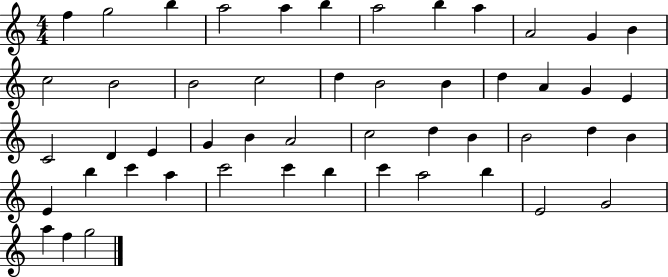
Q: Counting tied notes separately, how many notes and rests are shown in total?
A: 50